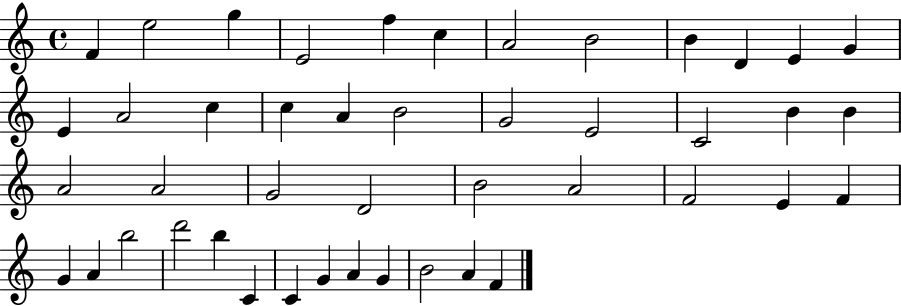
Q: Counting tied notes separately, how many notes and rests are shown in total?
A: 45